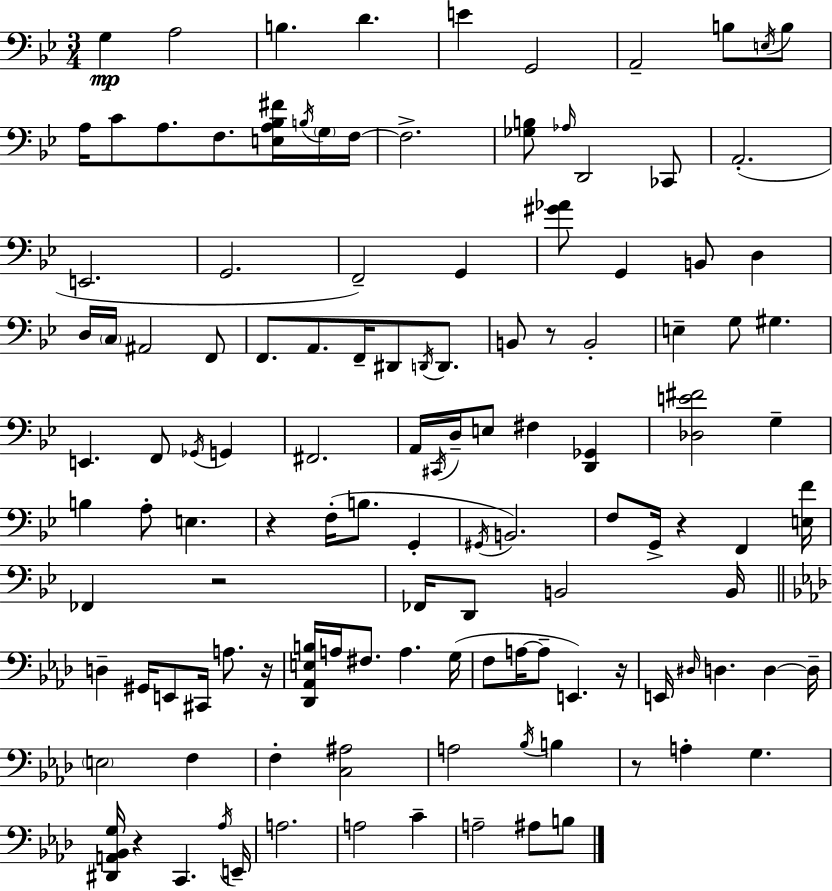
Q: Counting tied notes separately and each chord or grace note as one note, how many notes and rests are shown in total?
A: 123